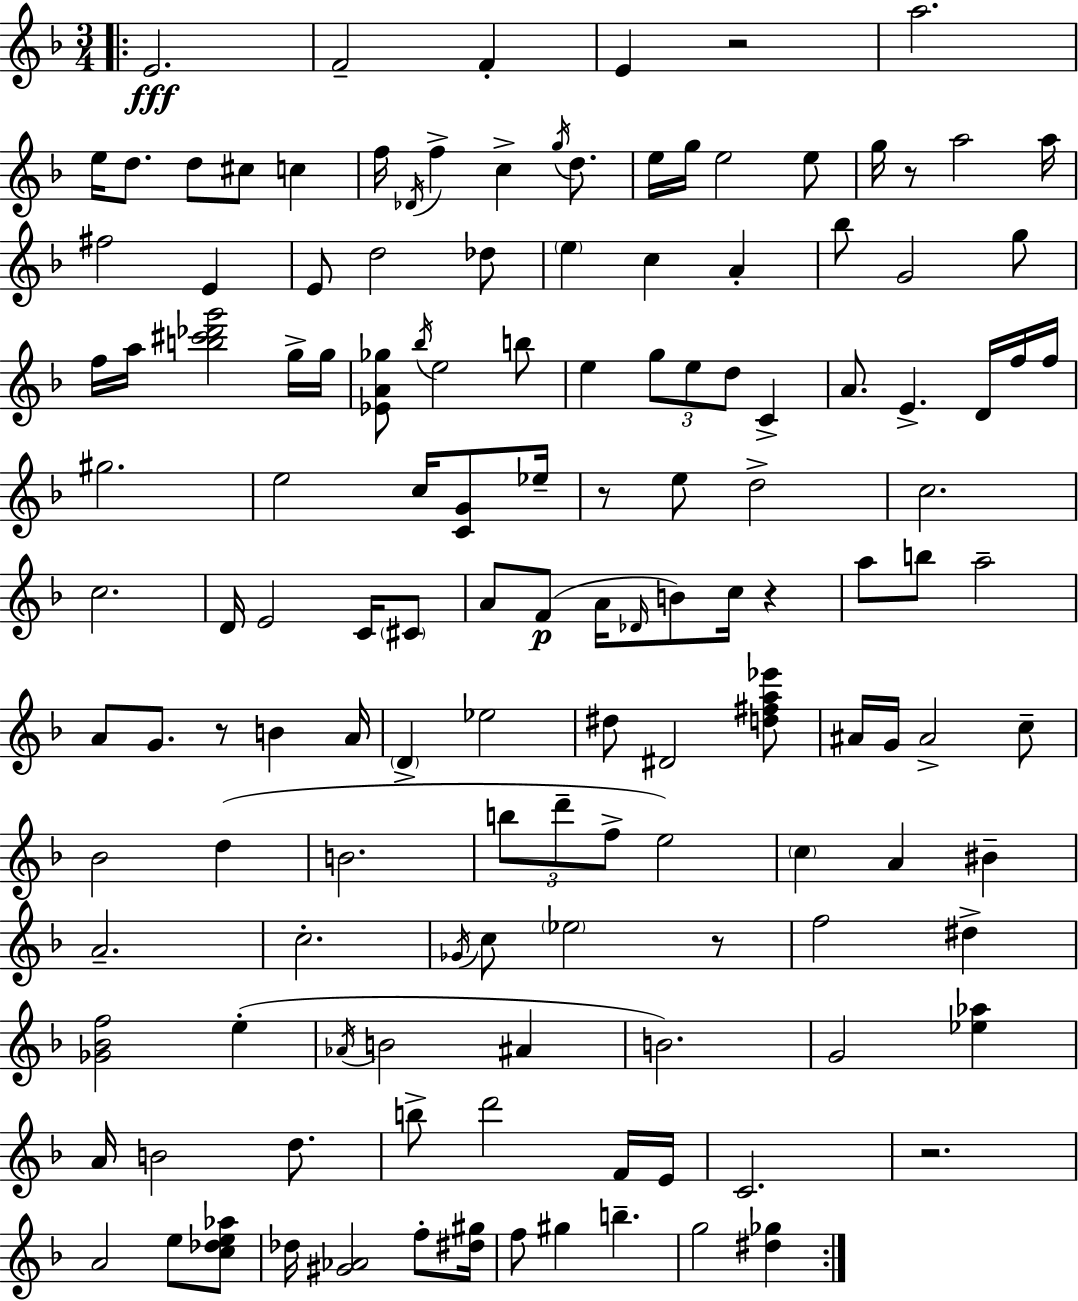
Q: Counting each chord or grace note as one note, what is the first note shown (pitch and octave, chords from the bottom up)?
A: E4